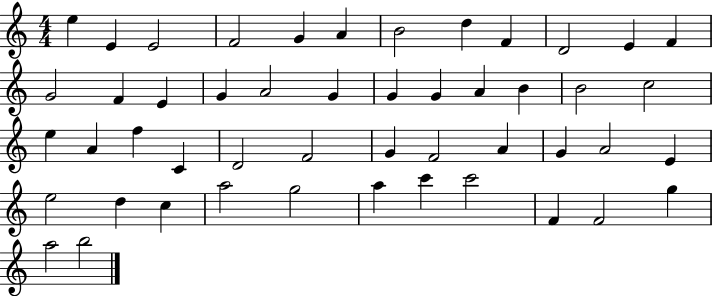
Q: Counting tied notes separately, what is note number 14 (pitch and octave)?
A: F4